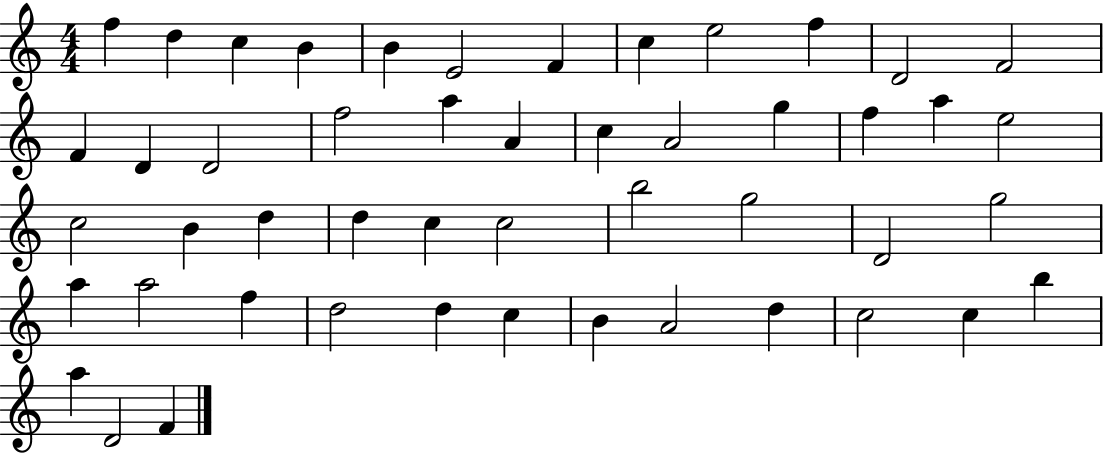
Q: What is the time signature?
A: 4/4